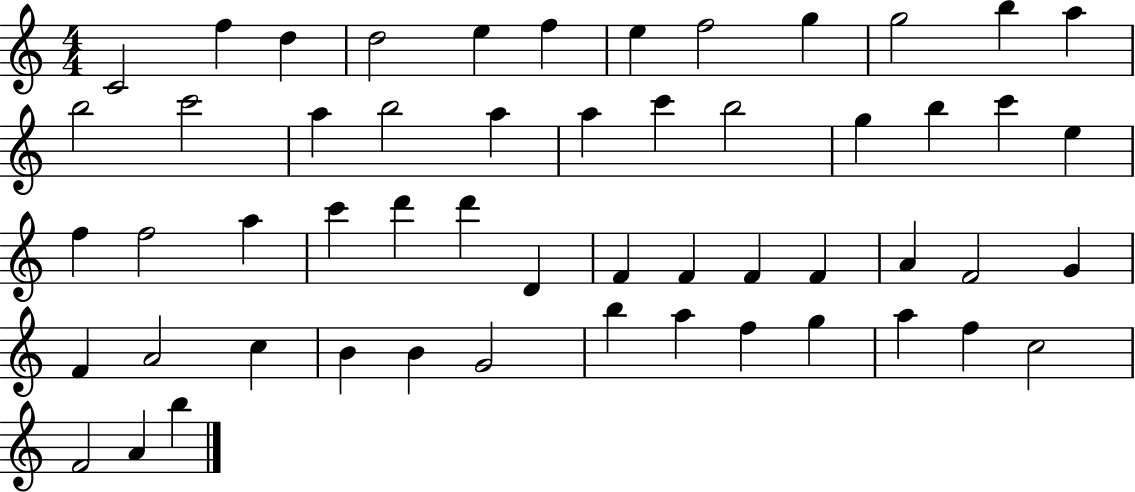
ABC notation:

X:1
T:
M:4/4
L:1/8
K:C
C4 f2 d2 | d4 e2 f2 | e2 f4 g2 | g4 b2 a2 |
b4 c'4 | a2 b4 a2 | a2 c'2 b4 | g2 b2 c'2 e2 |
f2 f4 a2 | c'2 d'2 d'2 D2 | F2 F2 F2 F2 | A2 F4 G2 |
F2 A4 c2 | B2 B2 G4 | b2 a2 f2 g2 | a2 f2 c4 |
F4 A2 b2 |]